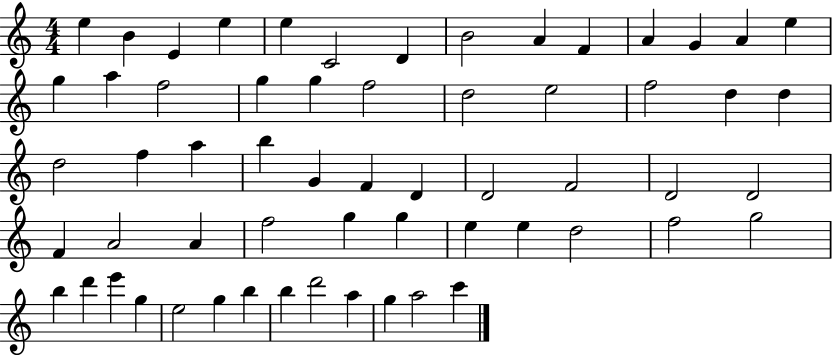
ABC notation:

X:1
T:
M:4/4
L:1/8
K:C
e2 B2 E2 e2 | e2 C4 D2 | B4 A2 F2 | A2 G2 A2 e2 |
g2 a2 f4 | g2 g2 f4 | d4 e4 | f4 d2 d2 |
d4 f2 a2 | b2 G2 F2 D2 | D4 F4 | D4 D4 |
F2 A4 A2 | f4 g2 g2 | e2 e2 d4 | f4 g4 |
b2 d'2 e'2 g2 | e4 g2 b2 | b2 d'4 a2 | g2 a4 c'2 |]